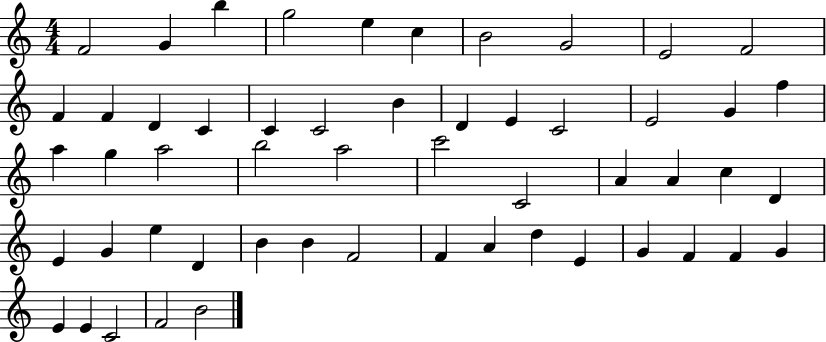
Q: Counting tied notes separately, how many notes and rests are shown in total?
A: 54